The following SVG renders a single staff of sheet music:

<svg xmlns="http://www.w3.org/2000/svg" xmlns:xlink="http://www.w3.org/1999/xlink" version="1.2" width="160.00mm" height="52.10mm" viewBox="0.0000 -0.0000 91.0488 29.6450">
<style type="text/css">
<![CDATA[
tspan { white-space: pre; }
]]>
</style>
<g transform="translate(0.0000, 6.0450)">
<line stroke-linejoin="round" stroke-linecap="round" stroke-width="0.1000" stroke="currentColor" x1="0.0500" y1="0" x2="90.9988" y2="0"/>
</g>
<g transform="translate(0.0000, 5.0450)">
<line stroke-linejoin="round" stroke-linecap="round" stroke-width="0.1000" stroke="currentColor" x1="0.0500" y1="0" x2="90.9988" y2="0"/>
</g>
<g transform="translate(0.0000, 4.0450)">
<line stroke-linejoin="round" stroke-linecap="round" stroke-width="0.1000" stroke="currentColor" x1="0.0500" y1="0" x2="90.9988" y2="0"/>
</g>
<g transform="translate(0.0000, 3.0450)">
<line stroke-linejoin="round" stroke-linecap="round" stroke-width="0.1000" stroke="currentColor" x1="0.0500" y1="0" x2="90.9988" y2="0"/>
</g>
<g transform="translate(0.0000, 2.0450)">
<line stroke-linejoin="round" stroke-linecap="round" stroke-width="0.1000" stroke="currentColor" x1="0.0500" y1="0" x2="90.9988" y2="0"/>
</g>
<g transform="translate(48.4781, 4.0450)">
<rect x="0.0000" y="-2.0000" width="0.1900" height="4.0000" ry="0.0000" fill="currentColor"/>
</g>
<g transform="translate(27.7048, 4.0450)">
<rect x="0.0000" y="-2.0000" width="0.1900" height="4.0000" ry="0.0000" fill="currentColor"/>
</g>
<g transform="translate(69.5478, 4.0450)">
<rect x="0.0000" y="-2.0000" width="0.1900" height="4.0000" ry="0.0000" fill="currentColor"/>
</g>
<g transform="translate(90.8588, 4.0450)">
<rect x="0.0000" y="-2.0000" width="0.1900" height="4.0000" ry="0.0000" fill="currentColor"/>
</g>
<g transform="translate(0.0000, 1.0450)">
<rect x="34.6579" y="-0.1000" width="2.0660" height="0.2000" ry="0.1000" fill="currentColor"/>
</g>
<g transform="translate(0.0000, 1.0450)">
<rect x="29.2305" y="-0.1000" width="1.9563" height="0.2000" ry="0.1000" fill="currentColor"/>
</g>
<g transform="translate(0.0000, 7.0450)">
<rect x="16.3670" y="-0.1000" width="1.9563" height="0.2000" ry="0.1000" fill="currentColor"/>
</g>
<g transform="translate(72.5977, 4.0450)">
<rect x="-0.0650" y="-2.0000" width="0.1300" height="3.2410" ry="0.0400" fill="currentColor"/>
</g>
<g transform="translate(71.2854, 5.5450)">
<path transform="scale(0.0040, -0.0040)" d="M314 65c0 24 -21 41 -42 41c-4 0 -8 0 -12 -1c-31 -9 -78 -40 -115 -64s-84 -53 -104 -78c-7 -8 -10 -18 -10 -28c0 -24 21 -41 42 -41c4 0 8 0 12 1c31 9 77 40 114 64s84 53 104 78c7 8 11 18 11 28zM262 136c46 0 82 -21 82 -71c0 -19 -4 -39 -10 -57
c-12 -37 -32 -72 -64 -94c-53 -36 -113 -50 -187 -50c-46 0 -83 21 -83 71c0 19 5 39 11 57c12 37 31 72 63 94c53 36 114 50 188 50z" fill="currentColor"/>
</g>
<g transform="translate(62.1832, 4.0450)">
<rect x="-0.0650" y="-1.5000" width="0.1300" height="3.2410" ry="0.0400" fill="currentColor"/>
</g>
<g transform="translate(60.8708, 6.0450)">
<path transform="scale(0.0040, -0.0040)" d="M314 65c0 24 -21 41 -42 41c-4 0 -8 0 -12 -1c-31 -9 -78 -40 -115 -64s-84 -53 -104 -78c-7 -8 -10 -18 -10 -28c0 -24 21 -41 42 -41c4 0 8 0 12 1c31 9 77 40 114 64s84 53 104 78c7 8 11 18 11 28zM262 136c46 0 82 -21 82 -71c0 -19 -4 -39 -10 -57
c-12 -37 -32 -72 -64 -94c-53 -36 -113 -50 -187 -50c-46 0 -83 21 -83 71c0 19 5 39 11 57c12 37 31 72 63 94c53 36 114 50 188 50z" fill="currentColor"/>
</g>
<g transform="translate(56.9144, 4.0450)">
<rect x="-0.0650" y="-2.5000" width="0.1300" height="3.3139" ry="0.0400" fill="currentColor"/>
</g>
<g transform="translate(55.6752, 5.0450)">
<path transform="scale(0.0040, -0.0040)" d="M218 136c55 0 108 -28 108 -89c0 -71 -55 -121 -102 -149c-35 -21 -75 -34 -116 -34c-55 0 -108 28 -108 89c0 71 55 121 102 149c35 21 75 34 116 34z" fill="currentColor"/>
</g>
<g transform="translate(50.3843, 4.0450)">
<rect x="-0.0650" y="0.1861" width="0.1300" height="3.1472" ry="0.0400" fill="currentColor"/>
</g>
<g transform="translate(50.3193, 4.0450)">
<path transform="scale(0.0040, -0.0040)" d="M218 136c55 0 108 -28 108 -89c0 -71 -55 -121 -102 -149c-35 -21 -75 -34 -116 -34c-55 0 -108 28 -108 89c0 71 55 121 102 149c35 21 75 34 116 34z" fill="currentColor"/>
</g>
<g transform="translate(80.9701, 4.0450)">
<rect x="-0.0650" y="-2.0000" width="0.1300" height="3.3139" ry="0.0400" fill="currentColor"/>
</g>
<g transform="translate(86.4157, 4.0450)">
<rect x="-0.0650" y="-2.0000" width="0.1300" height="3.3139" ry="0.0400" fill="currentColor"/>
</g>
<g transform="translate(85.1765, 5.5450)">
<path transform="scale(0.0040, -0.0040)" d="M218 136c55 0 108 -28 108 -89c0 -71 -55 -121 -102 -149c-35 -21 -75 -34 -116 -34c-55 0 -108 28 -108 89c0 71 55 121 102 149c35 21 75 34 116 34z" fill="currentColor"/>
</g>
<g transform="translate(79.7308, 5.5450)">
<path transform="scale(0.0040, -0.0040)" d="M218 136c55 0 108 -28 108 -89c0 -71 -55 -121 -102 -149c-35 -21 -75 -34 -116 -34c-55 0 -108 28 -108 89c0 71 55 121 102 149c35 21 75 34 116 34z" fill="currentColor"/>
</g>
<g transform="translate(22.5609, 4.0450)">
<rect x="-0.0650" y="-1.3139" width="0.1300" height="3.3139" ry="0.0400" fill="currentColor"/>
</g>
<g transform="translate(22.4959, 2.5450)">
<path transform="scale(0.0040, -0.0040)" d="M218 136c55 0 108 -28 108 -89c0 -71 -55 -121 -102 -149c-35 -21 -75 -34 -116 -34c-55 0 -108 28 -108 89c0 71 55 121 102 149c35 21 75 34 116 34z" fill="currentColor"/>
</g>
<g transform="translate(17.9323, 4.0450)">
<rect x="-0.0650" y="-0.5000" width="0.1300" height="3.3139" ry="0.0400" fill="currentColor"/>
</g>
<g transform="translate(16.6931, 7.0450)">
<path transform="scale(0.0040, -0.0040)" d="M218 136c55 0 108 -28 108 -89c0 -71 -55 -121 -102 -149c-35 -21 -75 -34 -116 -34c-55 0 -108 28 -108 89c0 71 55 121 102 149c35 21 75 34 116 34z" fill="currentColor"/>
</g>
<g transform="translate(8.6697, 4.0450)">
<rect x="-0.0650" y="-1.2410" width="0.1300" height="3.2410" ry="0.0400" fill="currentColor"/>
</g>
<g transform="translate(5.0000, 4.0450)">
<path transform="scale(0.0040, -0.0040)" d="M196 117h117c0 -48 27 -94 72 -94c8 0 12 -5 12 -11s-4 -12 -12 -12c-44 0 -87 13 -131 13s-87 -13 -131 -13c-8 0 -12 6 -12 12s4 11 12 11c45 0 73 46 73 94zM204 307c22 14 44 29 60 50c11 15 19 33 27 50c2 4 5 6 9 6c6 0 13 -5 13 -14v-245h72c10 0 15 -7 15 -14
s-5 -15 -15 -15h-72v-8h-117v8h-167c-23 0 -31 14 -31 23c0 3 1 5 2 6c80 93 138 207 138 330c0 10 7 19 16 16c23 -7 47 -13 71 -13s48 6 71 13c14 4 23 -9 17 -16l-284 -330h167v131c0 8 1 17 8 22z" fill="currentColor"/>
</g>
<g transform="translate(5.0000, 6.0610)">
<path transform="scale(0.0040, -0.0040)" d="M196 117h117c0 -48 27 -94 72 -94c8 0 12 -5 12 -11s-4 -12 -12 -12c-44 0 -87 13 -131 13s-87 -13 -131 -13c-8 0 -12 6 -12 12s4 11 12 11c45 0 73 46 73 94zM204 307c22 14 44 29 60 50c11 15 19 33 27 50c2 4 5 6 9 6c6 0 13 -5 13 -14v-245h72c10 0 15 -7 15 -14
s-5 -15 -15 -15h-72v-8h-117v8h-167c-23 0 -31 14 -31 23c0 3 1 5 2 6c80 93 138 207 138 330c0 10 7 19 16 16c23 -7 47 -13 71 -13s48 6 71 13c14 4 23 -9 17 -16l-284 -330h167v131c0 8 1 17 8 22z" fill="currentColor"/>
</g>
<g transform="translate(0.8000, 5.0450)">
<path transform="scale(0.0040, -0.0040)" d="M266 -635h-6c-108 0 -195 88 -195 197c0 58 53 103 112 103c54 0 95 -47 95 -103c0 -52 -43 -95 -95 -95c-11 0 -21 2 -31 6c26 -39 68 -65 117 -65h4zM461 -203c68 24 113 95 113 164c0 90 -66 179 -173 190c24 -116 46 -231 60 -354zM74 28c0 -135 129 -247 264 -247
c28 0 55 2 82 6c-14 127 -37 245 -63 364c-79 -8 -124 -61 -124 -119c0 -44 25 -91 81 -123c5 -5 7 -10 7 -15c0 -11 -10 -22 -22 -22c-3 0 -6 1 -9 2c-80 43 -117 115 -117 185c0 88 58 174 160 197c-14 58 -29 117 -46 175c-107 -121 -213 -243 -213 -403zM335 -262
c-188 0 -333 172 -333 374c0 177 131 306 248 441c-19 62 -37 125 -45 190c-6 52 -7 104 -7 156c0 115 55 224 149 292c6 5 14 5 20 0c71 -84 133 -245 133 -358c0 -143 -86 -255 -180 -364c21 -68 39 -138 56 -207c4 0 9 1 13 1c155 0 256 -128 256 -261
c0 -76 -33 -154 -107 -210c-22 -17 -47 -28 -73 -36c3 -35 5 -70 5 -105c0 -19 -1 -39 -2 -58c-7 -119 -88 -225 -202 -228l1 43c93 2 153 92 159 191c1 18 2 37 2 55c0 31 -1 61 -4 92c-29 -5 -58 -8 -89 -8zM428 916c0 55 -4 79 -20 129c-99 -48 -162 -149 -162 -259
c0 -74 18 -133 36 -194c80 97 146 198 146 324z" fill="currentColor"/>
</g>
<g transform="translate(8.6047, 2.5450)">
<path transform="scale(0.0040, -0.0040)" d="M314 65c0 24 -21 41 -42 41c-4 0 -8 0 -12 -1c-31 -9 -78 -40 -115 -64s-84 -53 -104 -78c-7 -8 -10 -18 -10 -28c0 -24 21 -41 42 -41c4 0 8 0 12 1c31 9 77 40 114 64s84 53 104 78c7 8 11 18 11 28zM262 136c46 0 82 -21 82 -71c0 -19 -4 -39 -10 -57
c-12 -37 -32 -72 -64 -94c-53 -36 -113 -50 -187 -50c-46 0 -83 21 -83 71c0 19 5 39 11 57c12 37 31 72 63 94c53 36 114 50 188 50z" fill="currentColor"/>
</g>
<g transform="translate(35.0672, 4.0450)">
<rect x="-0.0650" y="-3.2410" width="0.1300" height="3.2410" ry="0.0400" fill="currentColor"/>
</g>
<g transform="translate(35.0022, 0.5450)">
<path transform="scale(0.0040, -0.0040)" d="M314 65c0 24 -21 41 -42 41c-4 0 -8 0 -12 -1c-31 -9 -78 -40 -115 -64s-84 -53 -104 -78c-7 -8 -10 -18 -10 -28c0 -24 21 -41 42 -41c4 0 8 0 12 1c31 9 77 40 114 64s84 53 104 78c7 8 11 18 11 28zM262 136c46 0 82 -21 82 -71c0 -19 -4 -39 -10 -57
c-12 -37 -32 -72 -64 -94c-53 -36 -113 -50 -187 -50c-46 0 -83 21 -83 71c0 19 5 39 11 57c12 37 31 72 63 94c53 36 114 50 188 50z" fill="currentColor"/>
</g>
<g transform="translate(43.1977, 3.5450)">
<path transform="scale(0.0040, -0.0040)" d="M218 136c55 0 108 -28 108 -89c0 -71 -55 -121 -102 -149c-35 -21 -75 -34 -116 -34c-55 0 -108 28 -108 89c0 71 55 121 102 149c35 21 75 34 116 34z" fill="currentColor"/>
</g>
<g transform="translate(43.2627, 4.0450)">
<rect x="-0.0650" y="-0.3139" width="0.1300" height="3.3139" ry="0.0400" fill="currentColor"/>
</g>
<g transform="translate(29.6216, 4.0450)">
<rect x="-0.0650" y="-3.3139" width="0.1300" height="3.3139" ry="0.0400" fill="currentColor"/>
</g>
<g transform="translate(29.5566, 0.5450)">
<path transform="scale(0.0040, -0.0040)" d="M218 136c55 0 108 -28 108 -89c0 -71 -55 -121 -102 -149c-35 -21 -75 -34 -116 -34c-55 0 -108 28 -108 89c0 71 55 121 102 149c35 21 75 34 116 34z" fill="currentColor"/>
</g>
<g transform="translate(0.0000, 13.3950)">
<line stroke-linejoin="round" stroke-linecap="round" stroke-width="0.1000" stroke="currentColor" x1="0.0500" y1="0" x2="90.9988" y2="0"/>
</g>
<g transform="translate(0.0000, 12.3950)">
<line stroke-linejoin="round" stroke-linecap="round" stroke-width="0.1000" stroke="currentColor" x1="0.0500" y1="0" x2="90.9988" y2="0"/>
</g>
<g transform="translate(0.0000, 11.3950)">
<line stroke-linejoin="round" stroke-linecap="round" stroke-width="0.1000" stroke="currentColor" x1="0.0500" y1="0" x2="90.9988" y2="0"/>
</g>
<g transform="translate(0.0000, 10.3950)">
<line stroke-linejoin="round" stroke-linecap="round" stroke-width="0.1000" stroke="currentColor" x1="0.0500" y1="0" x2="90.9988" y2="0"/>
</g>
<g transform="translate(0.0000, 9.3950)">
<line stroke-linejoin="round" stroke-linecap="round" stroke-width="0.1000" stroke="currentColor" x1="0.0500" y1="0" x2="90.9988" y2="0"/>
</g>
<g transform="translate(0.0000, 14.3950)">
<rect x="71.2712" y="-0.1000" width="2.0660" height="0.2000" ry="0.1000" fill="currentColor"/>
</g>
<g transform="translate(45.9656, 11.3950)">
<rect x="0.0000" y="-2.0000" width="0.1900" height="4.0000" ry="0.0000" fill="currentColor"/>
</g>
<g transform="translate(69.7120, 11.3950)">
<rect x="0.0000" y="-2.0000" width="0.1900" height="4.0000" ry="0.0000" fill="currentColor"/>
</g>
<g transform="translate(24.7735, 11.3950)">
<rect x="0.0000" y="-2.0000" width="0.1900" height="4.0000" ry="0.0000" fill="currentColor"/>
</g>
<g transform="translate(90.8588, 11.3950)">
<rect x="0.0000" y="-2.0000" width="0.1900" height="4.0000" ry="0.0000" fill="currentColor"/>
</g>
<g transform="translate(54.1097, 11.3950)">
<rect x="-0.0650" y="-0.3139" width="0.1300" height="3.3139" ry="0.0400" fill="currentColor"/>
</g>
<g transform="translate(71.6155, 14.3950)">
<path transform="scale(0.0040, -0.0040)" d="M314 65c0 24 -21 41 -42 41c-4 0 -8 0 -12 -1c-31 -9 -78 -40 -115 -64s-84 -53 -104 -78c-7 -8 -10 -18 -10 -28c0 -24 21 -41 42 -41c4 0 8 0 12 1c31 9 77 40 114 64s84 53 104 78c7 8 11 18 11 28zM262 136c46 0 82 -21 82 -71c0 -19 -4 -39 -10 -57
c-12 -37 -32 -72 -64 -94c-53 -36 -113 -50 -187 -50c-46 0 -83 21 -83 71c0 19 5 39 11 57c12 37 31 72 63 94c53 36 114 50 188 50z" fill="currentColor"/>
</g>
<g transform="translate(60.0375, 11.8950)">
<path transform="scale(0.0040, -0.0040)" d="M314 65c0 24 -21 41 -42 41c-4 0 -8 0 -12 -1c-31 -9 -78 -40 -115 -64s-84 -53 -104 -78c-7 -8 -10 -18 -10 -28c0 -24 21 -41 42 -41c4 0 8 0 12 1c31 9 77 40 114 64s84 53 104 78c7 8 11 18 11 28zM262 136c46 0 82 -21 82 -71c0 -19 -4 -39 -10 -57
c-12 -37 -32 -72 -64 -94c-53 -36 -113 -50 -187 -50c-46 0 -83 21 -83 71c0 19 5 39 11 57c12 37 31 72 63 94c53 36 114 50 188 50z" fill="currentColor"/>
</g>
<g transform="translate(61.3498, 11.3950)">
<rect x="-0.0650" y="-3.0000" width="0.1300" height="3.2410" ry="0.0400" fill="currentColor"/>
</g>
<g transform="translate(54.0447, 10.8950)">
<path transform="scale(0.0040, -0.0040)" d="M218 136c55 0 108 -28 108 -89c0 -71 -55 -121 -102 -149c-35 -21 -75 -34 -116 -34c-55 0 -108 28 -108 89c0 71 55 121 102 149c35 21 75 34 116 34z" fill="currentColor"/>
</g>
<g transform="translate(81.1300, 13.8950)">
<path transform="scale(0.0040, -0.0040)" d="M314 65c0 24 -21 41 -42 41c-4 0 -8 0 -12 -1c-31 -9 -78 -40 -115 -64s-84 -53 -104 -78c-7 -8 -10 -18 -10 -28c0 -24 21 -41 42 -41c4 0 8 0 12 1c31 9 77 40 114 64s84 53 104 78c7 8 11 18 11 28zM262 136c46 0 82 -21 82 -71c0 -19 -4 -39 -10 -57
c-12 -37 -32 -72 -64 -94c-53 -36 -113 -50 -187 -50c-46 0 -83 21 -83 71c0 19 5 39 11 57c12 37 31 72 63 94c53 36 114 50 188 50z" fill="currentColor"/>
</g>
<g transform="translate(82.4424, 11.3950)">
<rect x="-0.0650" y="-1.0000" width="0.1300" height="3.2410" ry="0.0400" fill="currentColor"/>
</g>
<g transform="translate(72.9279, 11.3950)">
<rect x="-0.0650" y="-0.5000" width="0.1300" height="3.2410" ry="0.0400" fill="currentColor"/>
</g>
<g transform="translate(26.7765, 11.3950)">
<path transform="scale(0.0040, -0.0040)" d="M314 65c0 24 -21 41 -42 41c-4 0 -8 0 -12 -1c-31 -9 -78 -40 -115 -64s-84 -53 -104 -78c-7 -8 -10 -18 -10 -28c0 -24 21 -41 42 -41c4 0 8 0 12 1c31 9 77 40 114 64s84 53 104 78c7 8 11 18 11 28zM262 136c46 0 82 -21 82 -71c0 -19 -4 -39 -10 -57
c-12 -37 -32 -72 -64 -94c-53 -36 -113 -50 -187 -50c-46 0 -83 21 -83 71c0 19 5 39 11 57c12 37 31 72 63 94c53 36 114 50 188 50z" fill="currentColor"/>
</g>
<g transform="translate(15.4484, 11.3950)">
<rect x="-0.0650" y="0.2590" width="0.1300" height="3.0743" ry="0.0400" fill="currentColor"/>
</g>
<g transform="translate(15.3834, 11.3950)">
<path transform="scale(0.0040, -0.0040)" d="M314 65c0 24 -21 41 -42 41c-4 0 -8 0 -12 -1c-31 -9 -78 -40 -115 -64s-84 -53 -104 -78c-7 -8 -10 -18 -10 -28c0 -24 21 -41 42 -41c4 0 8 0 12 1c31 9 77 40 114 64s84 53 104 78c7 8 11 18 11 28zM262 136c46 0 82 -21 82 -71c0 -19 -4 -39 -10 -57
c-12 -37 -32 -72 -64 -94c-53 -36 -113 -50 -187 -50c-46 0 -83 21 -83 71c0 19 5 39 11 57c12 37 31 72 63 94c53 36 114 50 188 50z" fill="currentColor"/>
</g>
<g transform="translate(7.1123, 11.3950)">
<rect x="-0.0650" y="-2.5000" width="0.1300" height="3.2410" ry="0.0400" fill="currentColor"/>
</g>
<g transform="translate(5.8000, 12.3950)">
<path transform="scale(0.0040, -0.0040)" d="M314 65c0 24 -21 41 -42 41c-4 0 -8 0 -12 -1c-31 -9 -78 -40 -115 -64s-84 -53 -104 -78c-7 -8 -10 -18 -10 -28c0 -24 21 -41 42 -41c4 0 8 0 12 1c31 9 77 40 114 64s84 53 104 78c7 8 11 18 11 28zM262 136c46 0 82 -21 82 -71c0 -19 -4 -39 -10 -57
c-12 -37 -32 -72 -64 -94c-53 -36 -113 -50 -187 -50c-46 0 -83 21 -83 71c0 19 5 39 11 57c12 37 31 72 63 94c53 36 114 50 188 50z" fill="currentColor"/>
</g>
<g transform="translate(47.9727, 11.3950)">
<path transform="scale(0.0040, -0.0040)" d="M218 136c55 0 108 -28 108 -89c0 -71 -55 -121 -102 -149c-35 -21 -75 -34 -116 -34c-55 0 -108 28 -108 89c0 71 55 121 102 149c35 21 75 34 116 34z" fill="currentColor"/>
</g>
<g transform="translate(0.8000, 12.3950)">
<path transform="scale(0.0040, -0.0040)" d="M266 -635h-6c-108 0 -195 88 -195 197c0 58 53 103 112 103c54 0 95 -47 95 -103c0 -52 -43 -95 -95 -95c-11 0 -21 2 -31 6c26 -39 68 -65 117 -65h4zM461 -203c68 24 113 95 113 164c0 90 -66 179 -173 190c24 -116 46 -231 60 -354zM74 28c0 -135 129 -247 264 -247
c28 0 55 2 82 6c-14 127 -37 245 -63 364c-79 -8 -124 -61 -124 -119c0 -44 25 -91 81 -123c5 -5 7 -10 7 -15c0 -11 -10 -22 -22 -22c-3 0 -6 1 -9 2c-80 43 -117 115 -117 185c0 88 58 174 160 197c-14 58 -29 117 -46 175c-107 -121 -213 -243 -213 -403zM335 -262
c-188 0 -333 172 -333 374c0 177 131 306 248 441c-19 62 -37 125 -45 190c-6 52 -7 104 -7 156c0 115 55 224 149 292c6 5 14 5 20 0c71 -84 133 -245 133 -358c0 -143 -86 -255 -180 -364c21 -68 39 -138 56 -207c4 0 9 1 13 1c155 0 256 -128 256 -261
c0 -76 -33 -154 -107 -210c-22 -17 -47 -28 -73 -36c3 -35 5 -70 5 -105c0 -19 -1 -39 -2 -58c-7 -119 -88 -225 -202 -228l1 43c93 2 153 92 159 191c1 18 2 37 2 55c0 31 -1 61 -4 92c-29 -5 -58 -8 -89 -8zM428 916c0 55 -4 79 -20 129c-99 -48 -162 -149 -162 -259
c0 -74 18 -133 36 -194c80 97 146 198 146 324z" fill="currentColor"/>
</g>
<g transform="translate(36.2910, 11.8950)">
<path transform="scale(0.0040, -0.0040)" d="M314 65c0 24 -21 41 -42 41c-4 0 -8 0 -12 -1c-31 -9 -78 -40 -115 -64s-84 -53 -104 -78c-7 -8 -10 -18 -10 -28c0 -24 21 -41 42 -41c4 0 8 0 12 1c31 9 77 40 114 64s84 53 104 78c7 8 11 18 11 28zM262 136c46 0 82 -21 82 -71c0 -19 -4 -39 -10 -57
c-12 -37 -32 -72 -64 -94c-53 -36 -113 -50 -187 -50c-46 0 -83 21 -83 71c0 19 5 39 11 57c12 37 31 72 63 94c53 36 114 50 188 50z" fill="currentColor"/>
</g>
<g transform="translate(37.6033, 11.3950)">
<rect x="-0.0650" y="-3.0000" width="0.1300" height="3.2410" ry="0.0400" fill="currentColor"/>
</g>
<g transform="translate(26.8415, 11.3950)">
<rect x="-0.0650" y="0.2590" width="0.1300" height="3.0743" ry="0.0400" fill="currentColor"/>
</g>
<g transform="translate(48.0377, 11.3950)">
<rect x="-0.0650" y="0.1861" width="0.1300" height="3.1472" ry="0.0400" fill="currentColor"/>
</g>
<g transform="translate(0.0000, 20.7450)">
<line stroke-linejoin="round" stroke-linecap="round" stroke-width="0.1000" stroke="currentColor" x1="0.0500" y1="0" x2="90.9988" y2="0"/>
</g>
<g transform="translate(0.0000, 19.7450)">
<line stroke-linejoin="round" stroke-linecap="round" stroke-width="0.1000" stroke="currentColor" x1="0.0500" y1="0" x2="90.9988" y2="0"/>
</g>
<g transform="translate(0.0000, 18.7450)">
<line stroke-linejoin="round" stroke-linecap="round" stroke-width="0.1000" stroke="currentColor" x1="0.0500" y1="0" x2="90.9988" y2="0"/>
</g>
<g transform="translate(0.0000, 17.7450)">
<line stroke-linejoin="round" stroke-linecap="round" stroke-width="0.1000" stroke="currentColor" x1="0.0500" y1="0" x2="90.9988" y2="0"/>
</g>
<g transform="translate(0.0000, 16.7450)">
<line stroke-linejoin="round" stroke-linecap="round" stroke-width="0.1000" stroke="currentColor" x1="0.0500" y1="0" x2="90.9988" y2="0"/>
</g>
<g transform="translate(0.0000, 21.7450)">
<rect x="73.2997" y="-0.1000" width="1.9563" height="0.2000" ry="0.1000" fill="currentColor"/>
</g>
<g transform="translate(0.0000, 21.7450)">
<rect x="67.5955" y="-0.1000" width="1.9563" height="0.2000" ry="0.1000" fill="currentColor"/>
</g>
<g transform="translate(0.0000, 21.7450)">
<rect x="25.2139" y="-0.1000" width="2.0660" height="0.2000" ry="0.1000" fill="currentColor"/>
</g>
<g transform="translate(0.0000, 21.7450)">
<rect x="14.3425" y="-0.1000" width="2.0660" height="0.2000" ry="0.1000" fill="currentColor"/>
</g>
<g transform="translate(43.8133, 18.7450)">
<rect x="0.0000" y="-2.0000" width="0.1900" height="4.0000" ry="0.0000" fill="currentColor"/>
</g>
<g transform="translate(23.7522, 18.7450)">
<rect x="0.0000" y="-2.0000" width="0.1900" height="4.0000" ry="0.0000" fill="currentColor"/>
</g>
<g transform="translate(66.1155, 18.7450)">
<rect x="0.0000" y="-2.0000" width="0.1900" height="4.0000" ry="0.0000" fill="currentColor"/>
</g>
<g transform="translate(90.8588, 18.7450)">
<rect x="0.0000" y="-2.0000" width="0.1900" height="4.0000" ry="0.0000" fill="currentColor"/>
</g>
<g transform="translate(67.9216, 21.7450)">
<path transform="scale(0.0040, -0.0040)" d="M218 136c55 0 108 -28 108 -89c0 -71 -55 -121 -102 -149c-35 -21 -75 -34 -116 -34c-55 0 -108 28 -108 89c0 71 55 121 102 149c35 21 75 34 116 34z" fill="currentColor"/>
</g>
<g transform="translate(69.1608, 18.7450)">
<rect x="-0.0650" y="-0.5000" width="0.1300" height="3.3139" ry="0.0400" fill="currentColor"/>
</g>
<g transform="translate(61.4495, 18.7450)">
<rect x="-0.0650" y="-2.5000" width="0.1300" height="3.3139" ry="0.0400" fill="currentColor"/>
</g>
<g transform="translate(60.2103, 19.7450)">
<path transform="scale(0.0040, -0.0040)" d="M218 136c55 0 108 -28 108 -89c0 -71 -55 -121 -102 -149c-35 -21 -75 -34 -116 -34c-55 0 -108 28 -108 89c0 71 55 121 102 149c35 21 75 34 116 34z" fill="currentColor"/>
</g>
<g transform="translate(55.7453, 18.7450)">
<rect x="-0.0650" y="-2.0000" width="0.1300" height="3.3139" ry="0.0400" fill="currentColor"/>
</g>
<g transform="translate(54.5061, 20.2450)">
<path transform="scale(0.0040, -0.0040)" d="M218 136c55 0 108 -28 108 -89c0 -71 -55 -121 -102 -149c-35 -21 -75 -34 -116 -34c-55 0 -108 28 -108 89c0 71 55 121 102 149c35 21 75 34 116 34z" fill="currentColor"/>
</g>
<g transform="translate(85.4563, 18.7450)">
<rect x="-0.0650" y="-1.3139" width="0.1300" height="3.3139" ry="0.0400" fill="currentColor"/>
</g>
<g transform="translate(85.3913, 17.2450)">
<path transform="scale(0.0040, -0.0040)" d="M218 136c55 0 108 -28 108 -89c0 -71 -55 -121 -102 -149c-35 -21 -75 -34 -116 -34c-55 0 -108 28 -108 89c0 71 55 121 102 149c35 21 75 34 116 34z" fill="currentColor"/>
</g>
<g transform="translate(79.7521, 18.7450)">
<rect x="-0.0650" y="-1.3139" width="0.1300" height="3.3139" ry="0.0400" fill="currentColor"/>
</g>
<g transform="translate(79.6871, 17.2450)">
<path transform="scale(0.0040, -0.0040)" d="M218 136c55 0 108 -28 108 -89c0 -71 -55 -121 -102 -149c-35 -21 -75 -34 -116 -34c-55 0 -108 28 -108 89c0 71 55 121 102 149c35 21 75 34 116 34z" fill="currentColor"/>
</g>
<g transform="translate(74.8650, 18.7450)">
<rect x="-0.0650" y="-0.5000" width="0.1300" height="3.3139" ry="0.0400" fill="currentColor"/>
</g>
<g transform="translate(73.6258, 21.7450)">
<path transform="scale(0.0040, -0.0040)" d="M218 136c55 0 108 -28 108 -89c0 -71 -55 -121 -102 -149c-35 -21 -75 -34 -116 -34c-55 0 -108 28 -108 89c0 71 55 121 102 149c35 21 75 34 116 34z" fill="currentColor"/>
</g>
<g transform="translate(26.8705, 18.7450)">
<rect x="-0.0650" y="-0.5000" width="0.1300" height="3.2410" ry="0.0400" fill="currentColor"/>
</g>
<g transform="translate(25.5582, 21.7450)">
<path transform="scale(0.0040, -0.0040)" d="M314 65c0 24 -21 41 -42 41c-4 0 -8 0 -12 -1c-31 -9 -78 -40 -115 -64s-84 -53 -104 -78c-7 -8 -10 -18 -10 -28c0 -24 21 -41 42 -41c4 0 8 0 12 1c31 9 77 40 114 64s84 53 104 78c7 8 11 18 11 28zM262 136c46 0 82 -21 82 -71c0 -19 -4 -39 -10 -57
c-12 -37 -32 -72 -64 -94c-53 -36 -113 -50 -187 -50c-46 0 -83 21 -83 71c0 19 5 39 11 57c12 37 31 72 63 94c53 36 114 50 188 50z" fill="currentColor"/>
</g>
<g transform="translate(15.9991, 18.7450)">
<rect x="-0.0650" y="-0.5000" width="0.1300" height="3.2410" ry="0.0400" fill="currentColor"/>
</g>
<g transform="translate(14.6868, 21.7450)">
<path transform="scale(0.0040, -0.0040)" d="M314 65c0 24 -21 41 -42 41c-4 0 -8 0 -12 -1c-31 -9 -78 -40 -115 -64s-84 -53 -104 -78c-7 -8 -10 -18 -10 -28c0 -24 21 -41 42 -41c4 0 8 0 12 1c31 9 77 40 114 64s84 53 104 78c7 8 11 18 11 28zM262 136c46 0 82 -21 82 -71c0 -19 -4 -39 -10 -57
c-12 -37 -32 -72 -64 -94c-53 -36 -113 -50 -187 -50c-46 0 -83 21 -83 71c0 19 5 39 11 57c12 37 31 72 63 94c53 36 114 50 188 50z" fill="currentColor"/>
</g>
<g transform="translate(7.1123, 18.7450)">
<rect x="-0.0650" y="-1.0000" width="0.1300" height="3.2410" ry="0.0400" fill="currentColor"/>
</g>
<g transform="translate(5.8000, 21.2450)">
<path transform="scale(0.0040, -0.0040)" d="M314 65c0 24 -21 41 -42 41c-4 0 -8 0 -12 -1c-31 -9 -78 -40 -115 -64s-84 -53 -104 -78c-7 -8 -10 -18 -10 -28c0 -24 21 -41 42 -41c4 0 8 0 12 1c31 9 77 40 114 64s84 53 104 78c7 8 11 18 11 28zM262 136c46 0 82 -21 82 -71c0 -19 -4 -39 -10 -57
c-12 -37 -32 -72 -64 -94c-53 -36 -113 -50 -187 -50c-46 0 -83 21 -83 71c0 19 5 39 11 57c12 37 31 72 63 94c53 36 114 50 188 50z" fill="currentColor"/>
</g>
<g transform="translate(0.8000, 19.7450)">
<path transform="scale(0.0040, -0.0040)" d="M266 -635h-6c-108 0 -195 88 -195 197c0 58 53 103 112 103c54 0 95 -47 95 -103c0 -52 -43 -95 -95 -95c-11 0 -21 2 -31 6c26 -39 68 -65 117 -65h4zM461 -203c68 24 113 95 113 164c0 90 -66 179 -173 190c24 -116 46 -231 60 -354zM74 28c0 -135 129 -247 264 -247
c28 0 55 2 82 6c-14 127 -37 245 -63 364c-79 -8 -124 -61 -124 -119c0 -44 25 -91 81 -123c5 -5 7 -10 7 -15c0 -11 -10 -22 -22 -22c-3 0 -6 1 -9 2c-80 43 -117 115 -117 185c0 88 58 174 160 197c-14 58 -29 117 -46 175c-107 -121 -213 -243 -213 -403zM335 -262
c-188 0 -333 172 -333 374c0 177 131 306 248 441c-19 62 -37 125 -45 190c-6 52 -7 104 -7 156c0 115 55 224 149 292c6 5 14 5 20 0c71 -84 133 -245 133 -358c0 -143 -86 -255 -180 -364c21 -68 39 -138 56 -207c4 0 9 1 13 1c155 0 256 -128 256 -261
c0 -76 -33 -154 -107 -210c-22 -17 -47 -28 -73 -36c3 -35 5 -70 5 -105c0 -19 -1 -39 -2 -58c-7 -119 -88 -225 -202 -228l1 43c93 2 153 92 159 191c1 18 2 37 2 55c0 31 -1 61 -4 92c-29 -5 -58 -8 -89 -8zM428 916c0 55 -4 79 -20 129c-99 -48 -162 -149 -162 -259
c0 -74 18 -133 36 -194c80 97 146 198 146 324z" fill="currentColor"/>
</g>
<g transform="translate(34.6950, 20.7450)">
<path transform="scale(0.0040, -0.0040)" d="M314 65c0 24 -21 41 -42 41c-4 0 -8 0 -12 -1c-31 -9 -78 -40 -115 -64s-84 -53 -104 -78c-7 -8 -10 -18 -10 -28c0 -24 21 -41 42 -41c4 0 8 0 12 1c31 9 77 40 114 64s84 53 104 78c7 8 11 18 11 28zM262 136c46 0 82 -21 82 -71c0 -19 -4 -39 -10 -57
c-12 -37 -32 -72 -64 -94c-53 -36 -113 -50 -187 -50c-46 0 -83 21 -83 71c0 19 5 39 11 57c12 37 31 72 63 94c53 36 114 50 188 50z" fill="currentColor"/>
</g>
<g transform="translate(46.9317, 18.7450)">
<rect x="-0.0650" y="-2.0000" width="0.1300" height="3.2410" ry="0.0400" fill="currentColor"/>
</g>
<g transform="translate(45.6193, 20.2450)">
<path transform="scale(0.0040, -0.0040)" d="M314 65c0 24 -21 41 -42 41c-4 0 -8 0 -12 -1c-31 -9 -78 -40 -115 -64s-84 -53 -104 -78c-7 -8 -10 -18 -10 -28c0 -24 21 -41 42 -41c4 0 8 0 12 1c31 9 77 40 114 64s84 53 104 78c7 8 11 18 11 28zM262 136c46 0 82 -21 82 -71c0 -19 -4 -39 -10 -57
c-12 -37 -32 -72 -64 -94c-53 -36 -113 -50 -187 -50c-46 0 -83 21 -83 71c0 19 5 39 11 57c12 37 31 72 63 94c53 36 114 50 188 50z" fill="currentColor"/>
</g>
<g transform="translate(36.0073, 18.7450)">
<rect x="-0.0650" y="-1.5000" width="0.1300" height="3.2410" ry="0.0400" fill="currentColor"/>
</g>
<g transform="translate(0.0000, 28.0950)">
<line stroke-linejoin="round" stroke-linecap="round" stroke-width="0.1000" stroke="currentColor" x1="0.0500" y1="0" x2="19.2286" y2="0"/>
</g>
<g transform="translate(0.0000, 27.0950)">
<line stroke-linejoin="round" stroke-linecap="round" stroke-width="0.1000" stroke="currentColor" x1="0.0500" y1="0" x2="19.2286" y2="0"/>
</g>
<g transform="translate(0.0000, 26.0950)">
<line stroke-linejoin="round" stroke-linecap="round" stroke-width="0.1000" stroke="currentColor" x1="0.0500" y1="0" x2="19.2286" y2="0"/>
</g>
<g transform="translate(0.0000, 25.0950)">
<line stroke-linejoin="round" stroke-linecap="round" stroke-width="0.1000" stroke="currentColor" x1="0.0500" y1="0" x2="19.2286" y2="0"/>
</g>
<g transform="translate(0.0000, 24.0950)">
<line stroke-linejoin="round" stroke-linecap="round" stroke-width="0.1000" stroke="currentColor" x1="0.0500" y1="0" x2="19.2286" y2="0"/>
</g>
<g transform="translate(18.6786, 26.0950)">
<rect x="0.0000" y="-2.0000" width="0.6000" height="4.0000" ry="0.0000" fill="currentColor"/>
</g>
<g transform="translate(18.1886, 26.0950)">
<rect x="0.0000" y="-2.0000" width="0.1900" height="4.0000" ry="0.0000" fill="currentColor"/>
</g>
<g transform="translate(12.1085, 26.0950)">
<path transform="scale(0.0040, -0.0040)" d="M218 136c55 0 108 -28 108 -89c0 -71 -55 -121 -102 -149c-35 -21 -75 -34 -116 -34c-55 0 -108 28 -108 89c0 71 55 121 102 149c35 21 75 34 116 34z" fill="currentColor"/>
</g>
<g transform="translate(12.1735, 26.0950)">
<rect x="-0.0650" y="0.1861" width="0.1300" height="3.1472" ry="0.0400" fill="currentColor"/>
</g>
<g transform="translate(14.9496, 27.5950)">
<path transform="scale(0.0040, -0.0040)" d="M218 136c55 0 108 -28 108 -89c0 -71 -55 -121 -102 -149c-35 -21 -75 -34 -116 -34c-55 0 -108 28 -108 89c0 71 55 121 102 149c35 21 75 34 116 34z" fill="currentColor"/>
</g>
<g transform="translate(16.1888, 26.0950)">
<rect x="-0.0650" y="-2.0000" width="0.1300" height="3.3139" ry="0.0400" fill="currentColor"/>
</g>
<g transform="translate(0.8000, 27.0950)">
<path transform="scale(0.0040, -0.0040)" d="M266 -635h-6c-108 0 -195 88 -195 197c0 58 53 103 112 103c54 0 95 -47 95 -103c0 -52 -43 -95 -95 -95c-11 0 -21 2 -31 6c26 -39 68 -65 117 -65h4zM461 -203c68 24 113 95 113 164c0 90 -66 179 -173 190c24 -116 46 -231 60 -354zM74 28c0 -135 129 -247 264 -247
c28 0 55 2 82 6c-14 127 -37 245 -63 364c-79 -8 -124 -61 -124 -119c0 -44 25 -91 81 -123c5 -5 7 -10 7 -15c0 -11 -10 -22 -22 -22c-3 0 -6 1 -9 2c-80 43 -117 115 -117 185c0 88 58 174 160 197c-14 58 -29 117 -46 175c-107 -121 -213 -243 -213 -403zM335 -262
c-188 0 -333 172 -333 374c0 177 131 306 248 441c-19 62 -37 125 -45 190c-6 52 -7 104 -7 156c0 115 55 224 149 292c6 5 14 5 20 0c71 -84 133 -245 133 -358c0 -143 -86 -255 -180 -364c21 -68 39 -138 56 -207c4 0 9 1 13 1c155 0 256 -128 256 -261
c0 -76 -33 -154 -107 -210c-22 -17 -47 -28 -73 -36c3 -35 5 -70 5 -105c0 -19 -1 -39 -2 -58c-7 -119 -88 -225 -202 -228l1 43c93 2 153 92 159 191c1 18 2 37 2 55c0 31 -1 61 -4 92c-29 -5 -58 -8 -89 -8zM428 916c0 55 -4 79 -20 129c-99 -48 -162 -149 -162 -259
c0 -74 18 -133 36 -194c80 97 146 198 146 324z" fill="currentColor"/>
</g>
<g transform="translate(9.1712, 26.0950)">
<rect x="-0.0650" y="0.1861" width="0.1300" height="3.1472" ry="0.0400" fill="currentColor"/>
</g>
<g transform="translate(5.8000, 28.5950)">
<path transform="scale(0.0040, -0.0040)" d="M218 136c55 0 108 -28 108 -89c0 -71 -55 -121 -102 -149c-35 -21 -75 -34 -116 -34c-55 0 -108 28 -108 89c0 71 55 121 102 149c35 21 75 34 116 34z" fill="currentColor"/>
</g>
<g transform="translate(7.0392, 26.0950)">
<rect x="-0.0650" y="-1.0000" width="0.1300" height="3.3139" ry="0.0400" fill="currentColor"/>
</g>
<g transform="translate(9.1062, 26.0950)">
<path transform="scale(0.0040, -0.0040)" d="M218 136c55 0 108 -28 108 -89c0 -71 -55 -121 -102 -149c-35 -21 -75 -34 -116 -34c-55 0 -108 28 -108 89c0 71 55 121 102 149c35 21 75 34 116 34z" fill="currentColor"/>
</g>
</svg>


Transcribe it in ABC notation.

X:1
T:
M:4/4
L:1/8
K:C
e4 C2 e2 | b2 b4 c2 | B2 G2 E4 | F4 F2 F2 |
G4 B4 | B4 A4 | B2 c2 A4 | C4 D4 |
D4 C4 | C4 E4 | F4 F2 G2 | C2 C2 e2 e2 |
D2 B2 B2 F2 |]